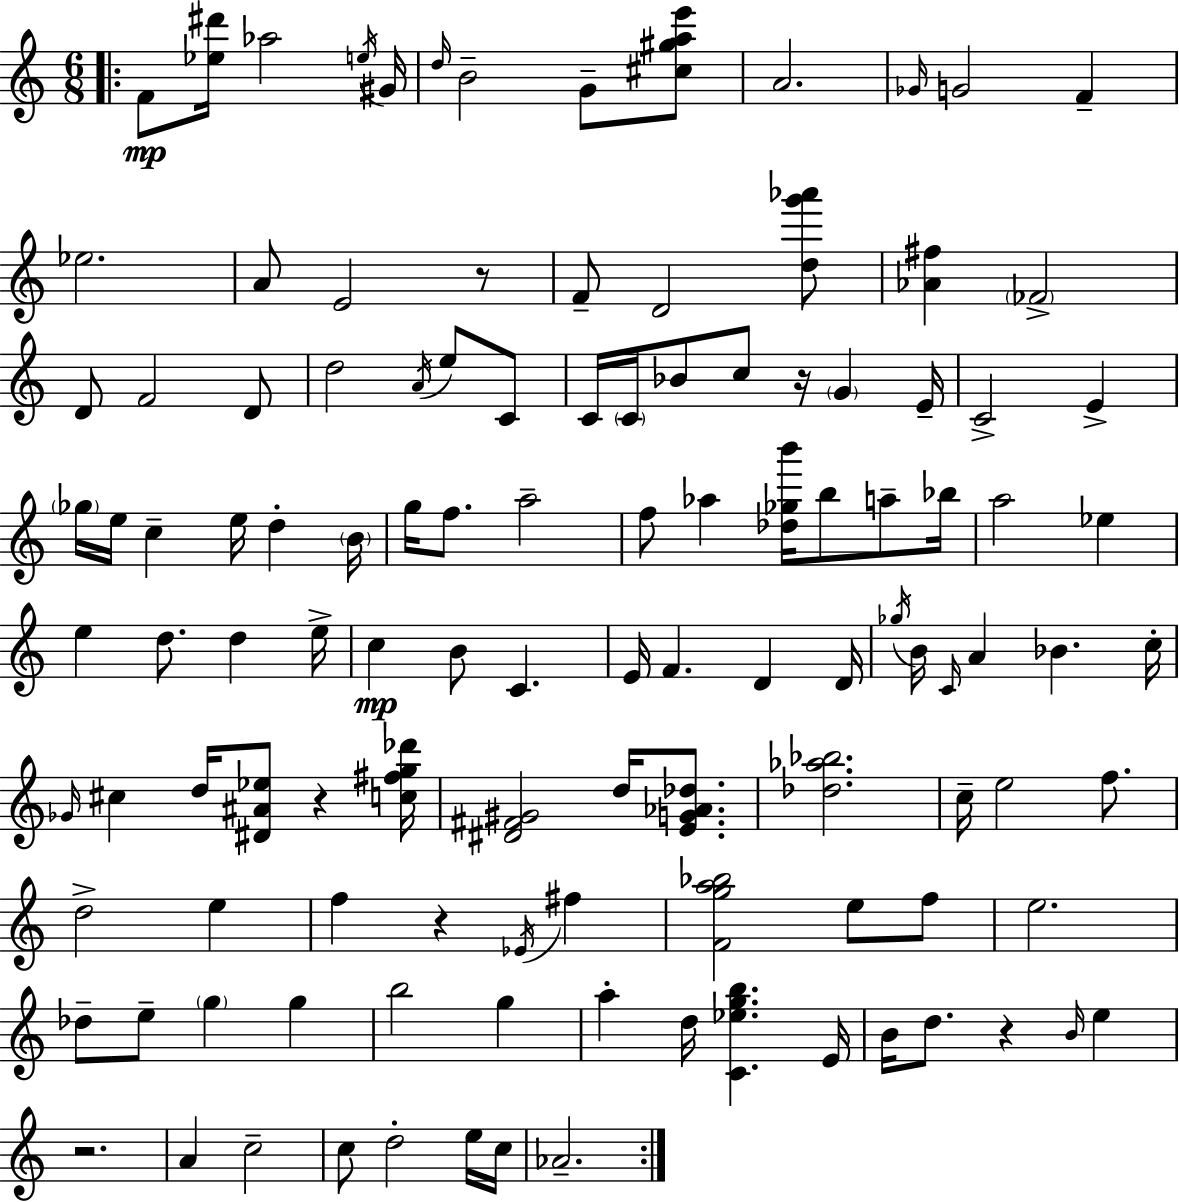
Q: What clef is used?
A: treble